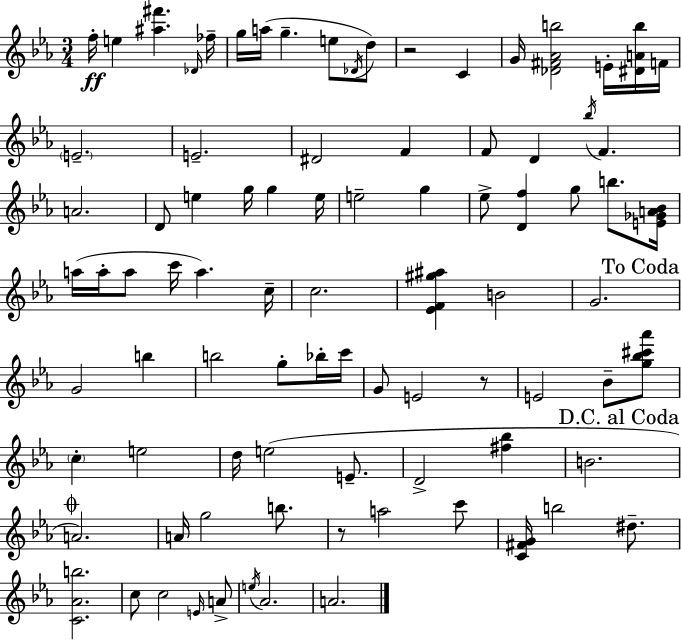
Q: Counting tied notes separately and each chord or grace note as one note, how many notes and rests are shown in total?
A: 87